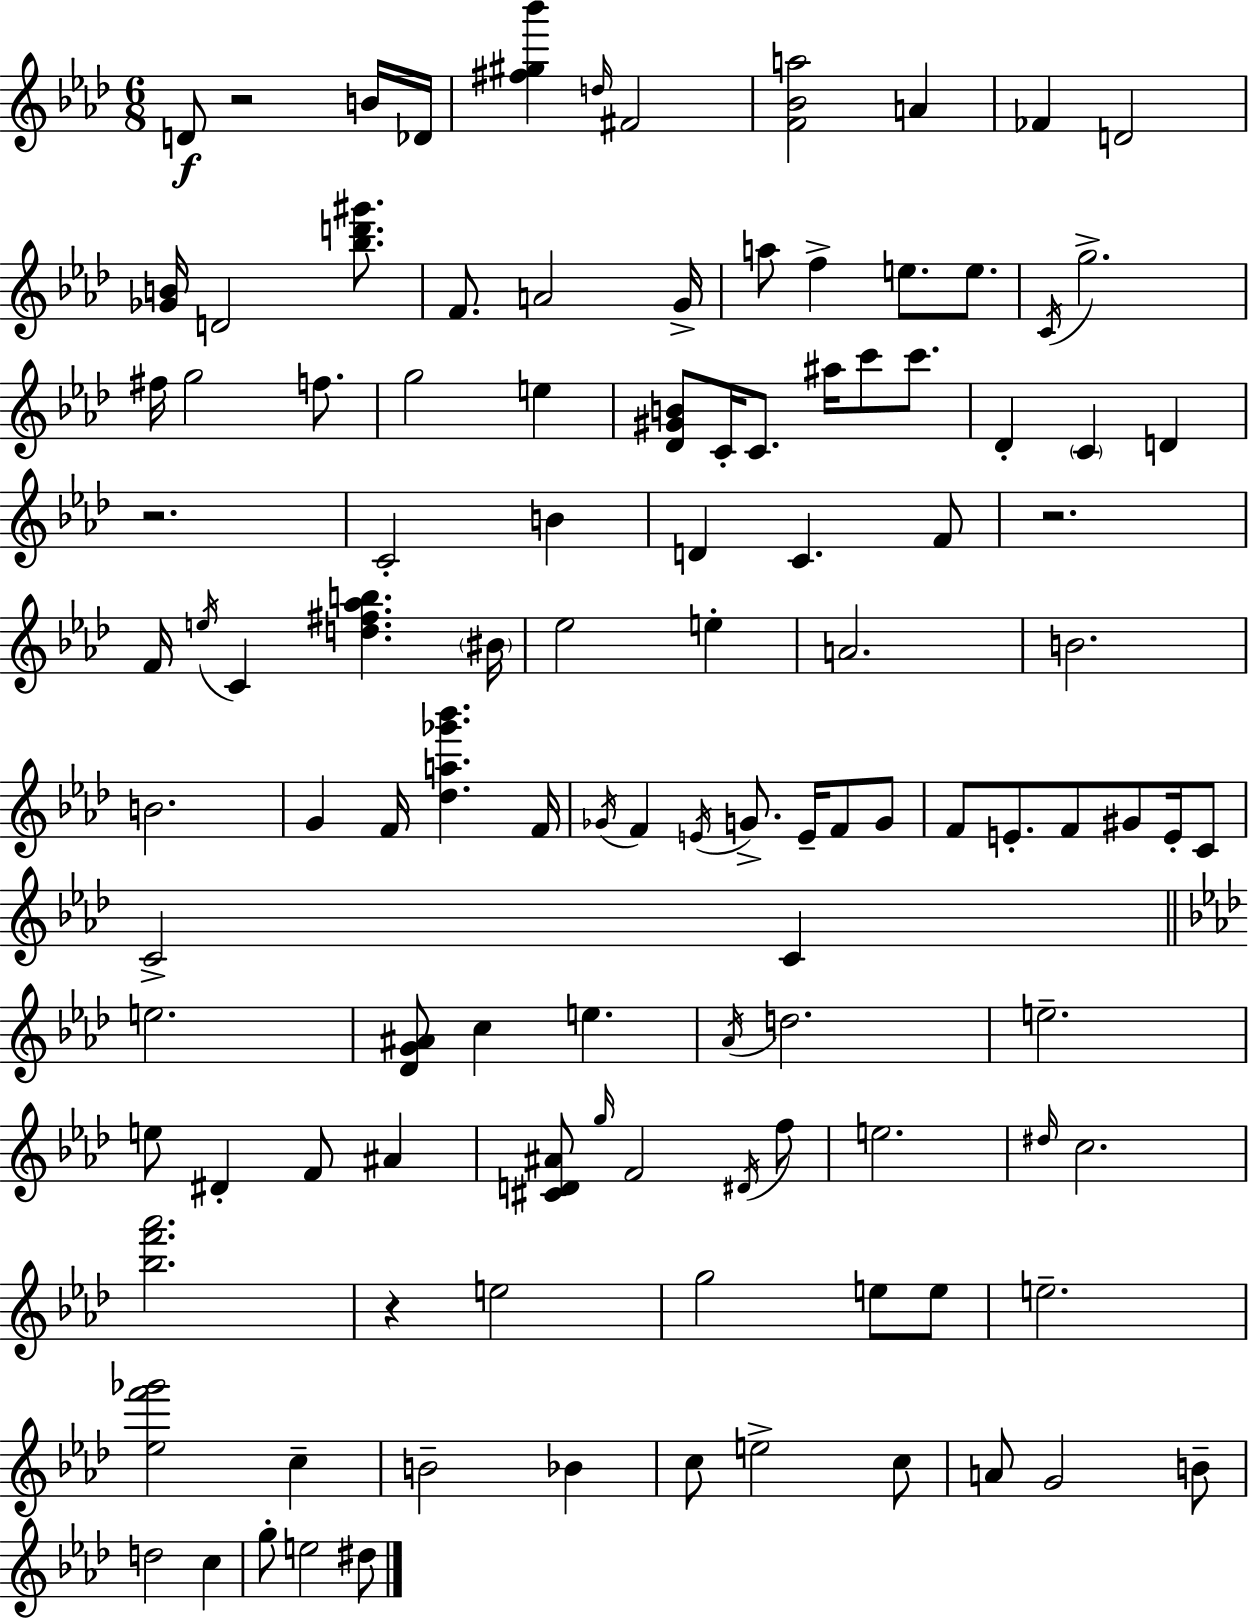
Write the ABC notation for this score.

X:1
T:
M:6/8
L:1/8
K:Ab
!f!=D z4 =B/2 _D/2 | [^f^gb']2 {=d/2} ^F4 | [FB=a]4 =A2 | _F2 =D4 |
[_G=B]/2 =D4 [_b=d'^g']3/2 | F3/2 =A4 !accent!G/2 | =a !accent!f2 =e3/2 =e3/2 | {/C/2} !accent!g6 |
^f/2 g4 =f3/2 | g4 =e2 | [D^G=B] .C/2 C3/2 ^a/2 c' c'3/2 | .D2 C2 =D2 |
z6 | .C4 =B2 | =D2 C3 F | z6 |
F/2 {/=e/2} C2 [=d^fa=b]3 ^B/2 | e4 .=e2 | =A6 | =B6 |
=B6 | G2 F/2 [d=a_g'b']3 F/2 | {/_G/2} F2 {/=E/2} !accent!=G3/2 !tenuto!=E/2 F =G | F .=E3/2 F ^G .=E/2 C |
!accent!C4 C2 ||
K:Ab
=e6 | [DG^A] c2 =e3 | {/A/2} =d6 | !tenuto!=e6 |
=e .^D2 F ^A2 | [^C=D^A] {g/2} F4 {/^D/2} f | =e6 | {^d/2} c6 |
[bf'a']6 | z2 =e4 | g4 =e =e | !tenuto!=e6 |
[ef'_g']4 !tenuto!c2 | !tenuto!=B4 _B2 | c !accent!=e4 c | =A G4 !tenuto!=B |
=d4 c2 | .g =e4 ^d |]